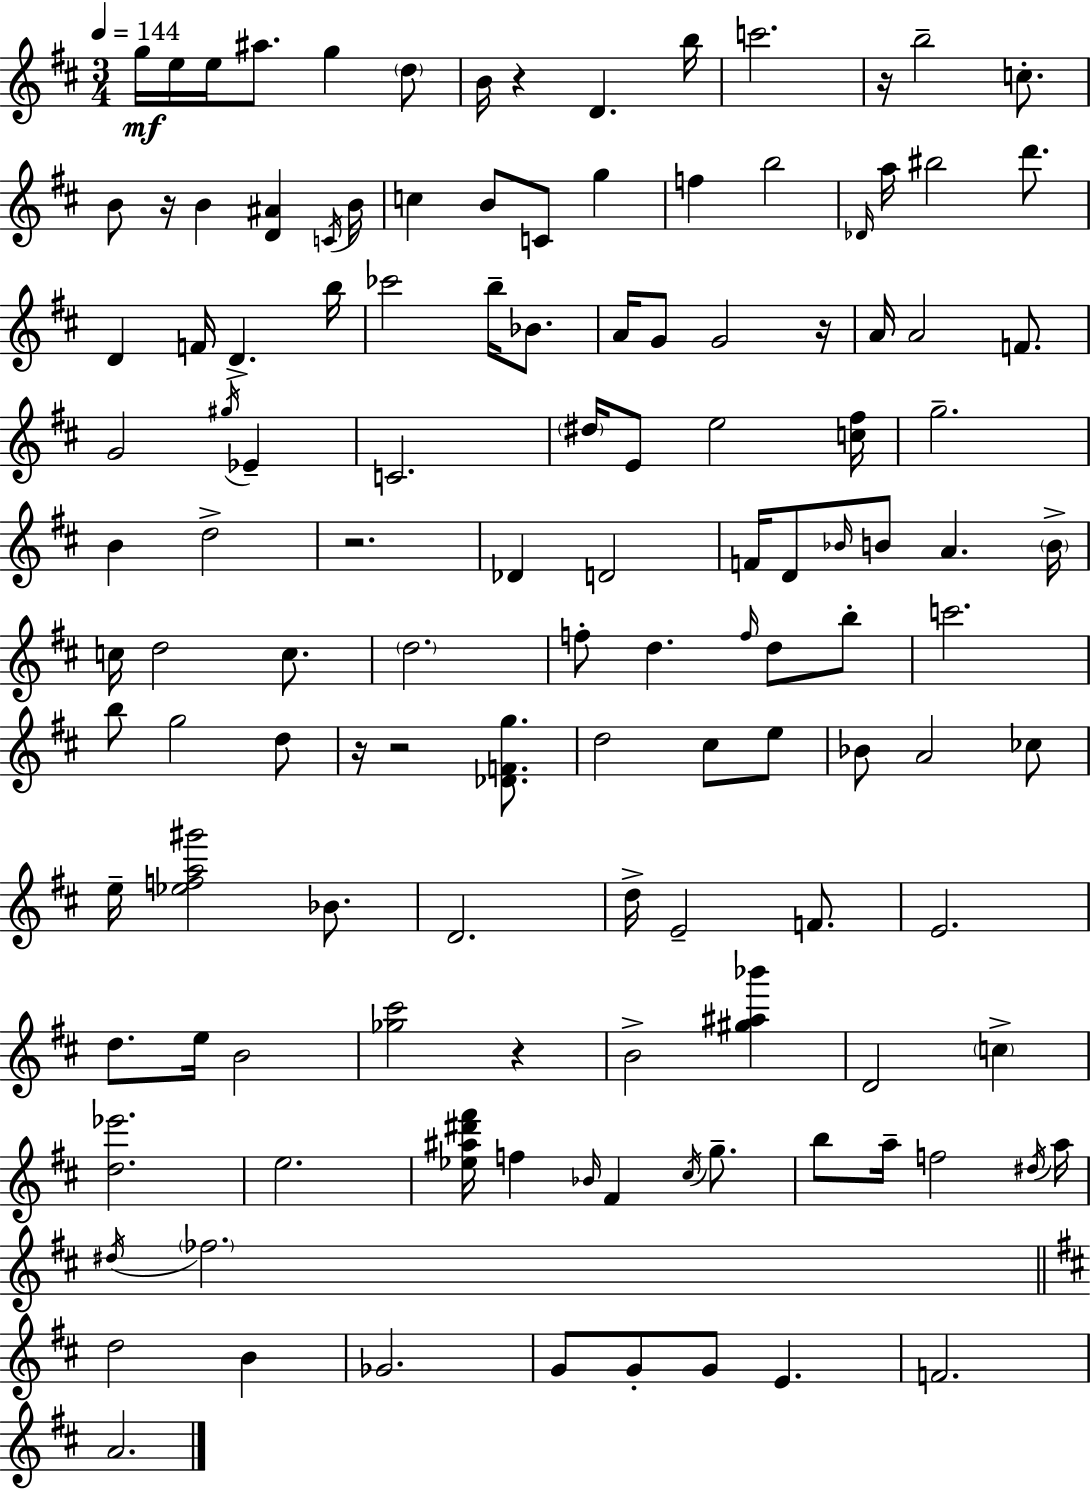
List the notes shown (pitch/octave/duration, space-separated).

G5/s E5/s E5/s A#5/e. G5/q D5/e B4/s R/q D4/q. B5/s C6/h. R/s B5/h C5/e. B4/e R/s B4/q [D4,A#4]/q {C4/s} B4/s C5/q B4/e C4/e G5/q F5/q B5/h {Db4/s} A5/s B#5/h D6/e. D4/q F4/s D4/q. B5/s Cb6/h B5/s Bb4/e. A4/s G4/e G4/h R/s A4/s A4/h F4/e. G4/h {G#5/s} Eb4/q C4/h. D#5/s E4/e E5/h [C5,F#5]/s G5/h. B4/q D5/h R/h. Db4/q D4/h F4/s D4/e {Bb4/s} B4/e A4/q. B4/s C5/s D5/h C5/e. D5/h. F5/e D5/q. {F5/s} D5/e B5/e C6/h. B5/e G5/h D5/e R/s R/h [Db4,F4,G5]/e. D5/h C#5/e E5/e Bb4/e A4/h Cb5/e E5/s [Eb5,F5,A5,G#6]/h Bb4/e. D4/h. D5/s E4/h F4/e. E4/h. D5/e. E5/s B4/h [Gb5,C#6]/h R/q B4/h [G#5,A#5,Bb6]/q D4/h C5/q [D5,Eb6]/h. E5/h. [Eb5,A#5,D#6,F#6]/s F5/q {Bb4/s} F#4/q {C#5/s} G5/e. B5/e A5/s F5/h {D#5/s} A5/s {D#5/s} Fb5/h. D5/h B4/q Gb4/h. G4/e G4/e G4/e E4/q. F4/h. A4/h.